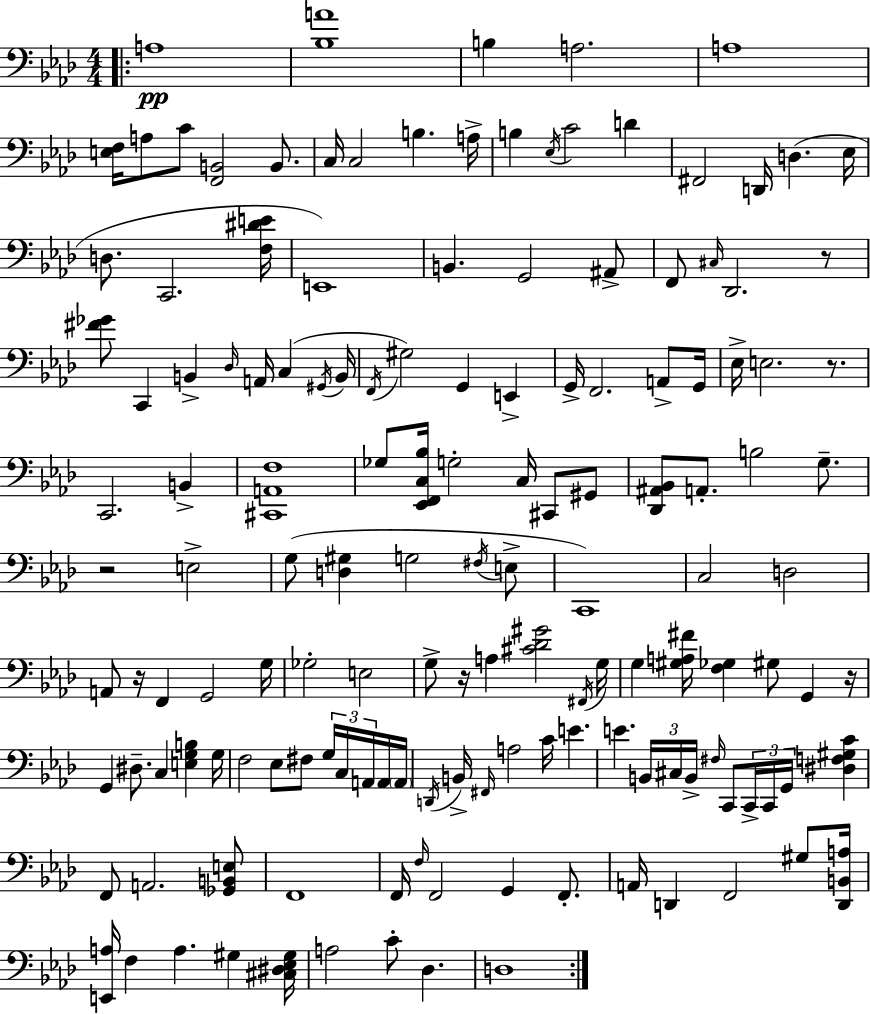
A3/w [Bb3,A4]/w B3/q A3/h. A3/w [E3,F3]/s A3/e C4/e [F2,B2]/h B2/e. C3/s C3/h B3/q. A3/s B3/q {Eb3/s} C4/h D4/q F#2/h D2/s D3/q. Eb3/s D3/e. C2/h. [F3,D#4,E4]/s E2/w B2/q. G2/h A#2/e F2/e {C#3/s} Db2/h. R/e [F#4,Gb4]/e C2/q B2/q {Db3/s} A2/s C3/q {G#2/s} B2/s {F2/s} G#3/h G2/q E2/q G2/s F2/h. A2/e G2/s Eb3/s E3/h. R/e. C2/h. B2/q [C#2,A2,F3]/w Gb3/e [Eb2,F2,C3,Bb3]/s G3/h C3/s C#2/e G#2/e [Db2,A#2,Bb2]/e A2/e. B3/h G3/e. R/h E3/h G3/e [D3,G#3]/q G3/h {F#3/s} E3/e C2/w C3/h D3/h A2/e R/s F2/q G2/h G3/s Gb3/h E3/h G3/e R/s A3/q [C#4,Db4,G#4]/h {F#2/s} G3/s G3/q [G#3,A3,F#4]/s [F3,Gb3]/q G#3/e G2/q R/s G2/q D#3/e. C3/q [E3,G3,B3]/q G3/s F3/h Eb3/e F#3/e 3(G3/s C3/s A2/s) A2/s A2/s {D2/s} B2/s {F#2/s} A3/h C4/s E4/q. E4/q. 3(B2/s C#3/s B2/s) {F#3/s} C2/e 3(C2/s C2/s G2/s) [D#3,F3,G#3,C4]/q F2/e A2/h. [Gb2,B2,E3]/e F2/w F2/s {F3/s} F2/h G2/q F2/e. A2/s D2/q F2/h G#3/e [D2,B2,A3]/s [E2,A3]/s F3/q A3/q. G#3/q [C#3,D#3,Eb3,G#3]/s A3/h C4/e Db3/q. D3/w